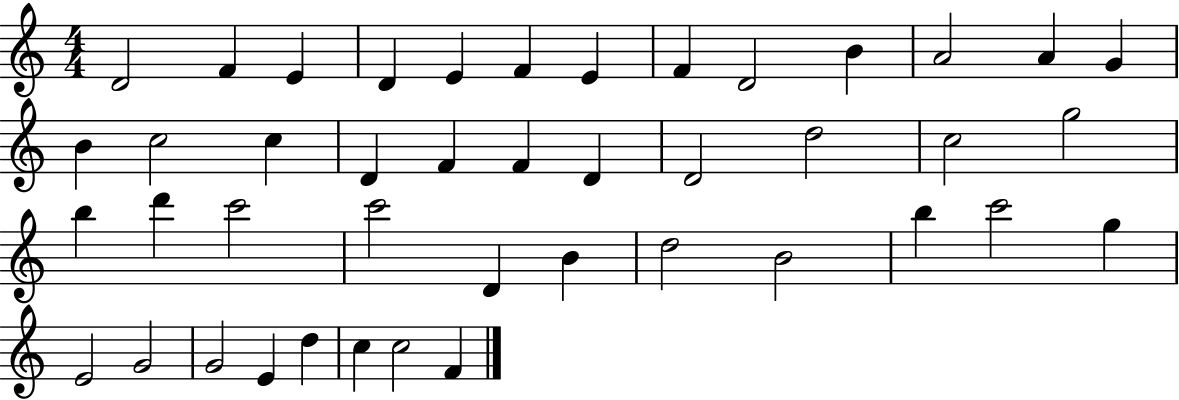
X:1
T:
M:4/4
L:1/8
K:C
D4 F2 E2 | D2 E2 F2 E2 | F2 D4 B2 | A4 A2 G2 |
B2 c4 c2 | D2 F2 F2 D2 | D4 d4 | c4 g4 |
b2 d'2 c'4 | c'4 D2 B2 | d4 B4 | b2 c'4 g2 |
E4 G4 | G4 E2 d2 | c2 c4 F2 |]